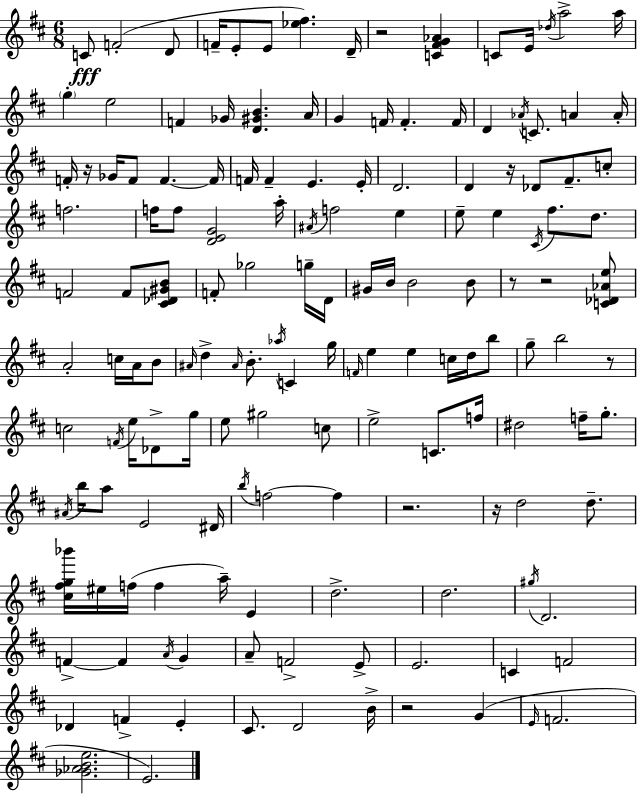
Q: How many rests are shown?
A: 9